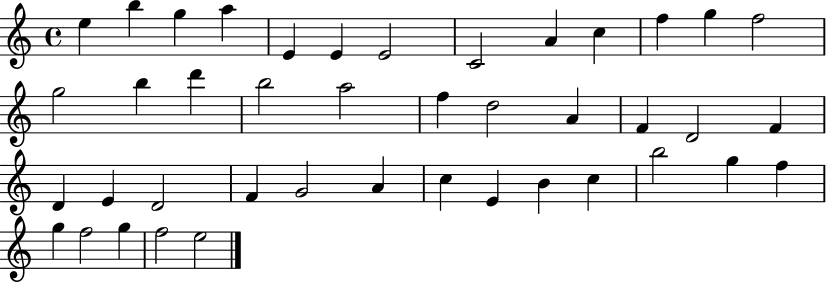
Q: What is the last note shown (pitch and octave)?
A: E5